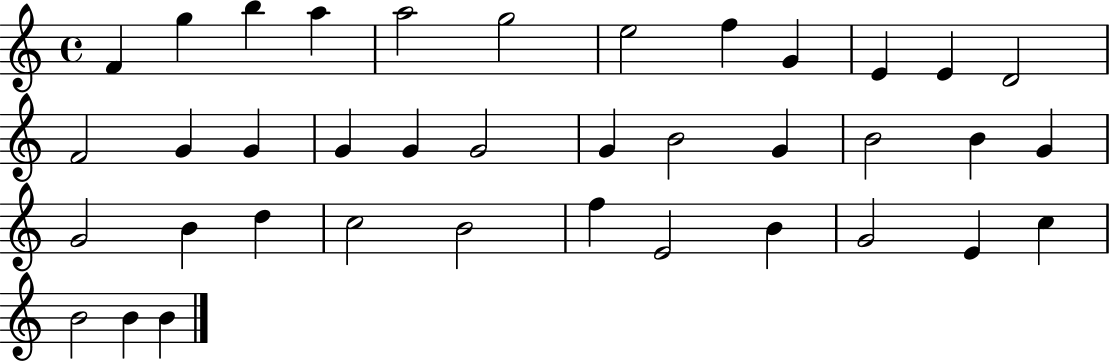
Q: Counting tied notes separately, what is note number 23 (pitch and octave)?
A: B4